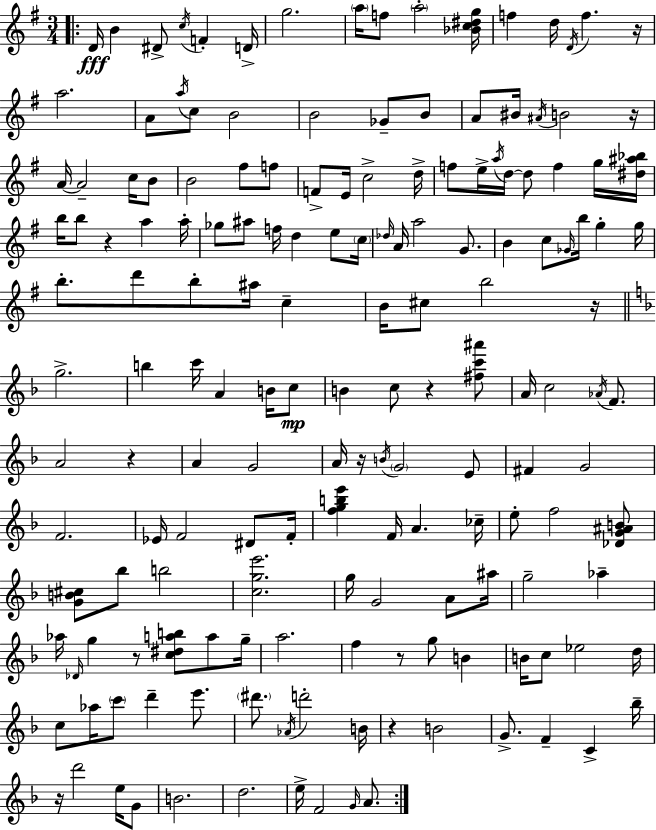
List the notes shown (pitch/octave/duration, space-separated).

D4/s B4/q D#4/e {C5/s} F4/q D4/s G5/h. A5/s F5/e A5/h [Bb4,C5,D#5,G5]/s F5/q D5/s {D4/s} F5/q. R/s A5/h. A4/e {A5/s} C5/e B4/h B4/h Gb4/e B4/e A4/e B#4/s {A#4/s} B4/h R/s A4/s A4/h C5/s B4/e B4/h F#5/e F5/e F4/e E4/s C5/h D5/s F5/e E5/s {A5/s} D5/s D5/e F5/q G5/s [D#5,A#5,Bb5]/s B5/s B5/e R/q A5/q A5/s Gb5/e A#5/e F5/s D5/q E5/e C5/s {Db5/s} A4/s A5/h G4/e. B4/q C5/e {Gb4/s} B5/s G5/q G5/s B5/e. D6/e B5/e A#5/s C5/q B4/s C#5/e B5/h R/s G5/h. B5/q C6/s A4/q B4/s C5/e B4/q C5/e R/q [F#5,C6,A#6]/e A4/s C5/h {Ab4/s} F4/e. A4/h R/q A4/q G4/h A4/s R/s {B4/s} G4/h E4/e F#4/q G4/h F4/h. Eb4/s F4/h D#4/e F4/s [F5,G5,B5,E6]/q F4/s A4/q. Cb5/s E5/e F5/h [Db4,G4,A#4,B4]/e [G4,B4,C#5]/e Bb5/e B5/h [C5,G5,E6]/h. G5/s G4/h A4/e A#5/s G5/h Ab5/q Ab5/s {Db4/s} G5/q R/e [C5,D#5,A5,B5]/e A5/e G5/s A5/h. F5/q R/e G5/e B4/q B4/s C5/e Eb5/h D5/s C5/e Ab5/s C6/e D6/q E6/e. D#6/e. {Ab4/s} D6/h B4/s R/q B4/h G4/e. F4/q C4/q Bb5/s R/s D6/h E5/s G4/e B4/h. D5/h. E5/s F4/h {G4/s} A4/e.